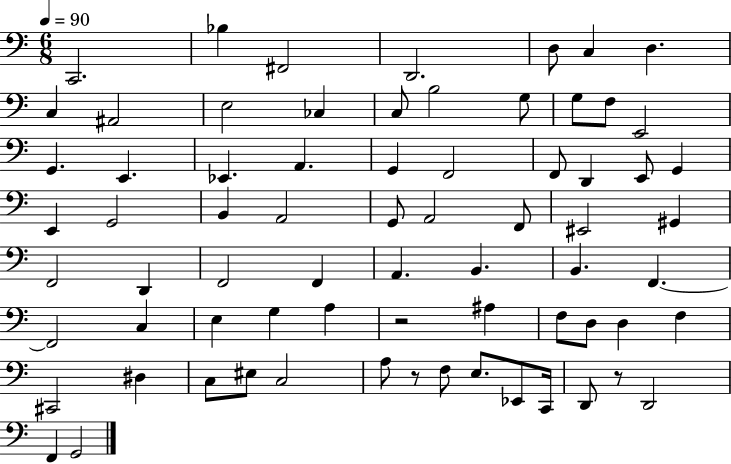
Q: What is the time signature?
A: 6/8